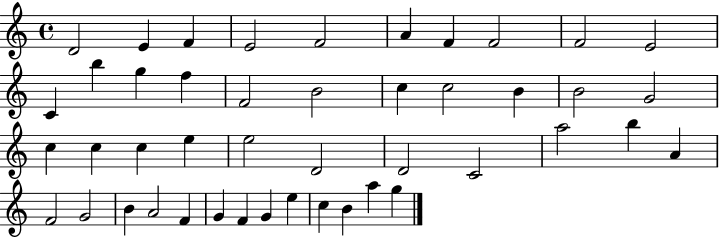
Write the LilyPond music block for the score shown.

{
  \clef treble
  \time 4/4
  \defaultTimeSignature
  \key c \major
  d'2 e'4 f'4 | e'2 f'2 | a'4 f'4 f'2 | f'2 e'2 | \break c'4 b''4 g''4 f''4 | f'2 b'2 | c''4 c''2 b'4 | b'2 g'2 | \break c''4 c''4 c''4 e''4 | e''2 d'2 | d'2 c'2 | a''2 b''4 a'4 | \break f'2 g'2 | b'4 a'2 f'4 | g'4 f'4 g'4 e''4 | c''4 b'4 a''4 g''4 | \break \bar "|."
}